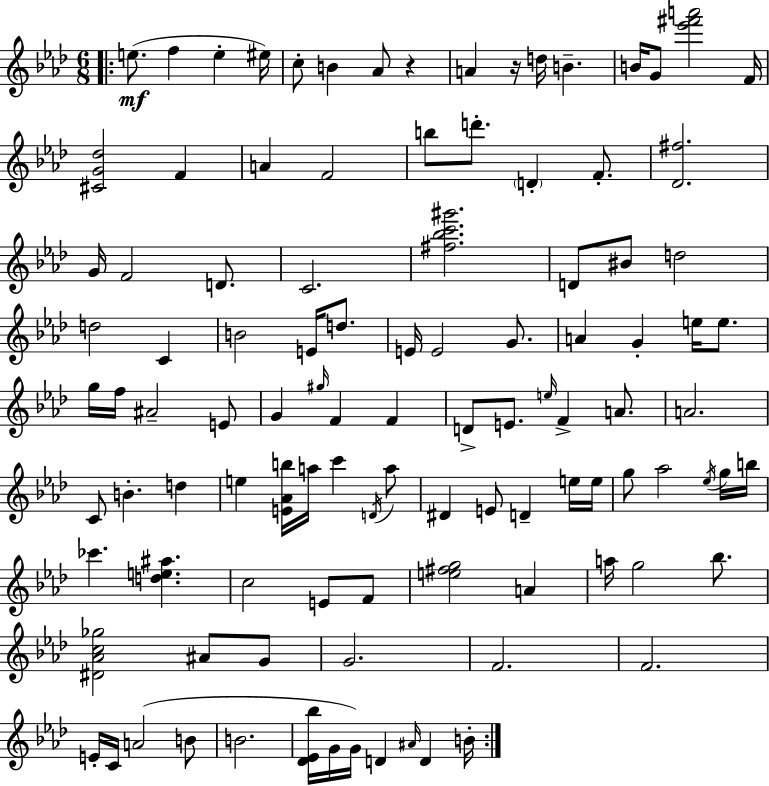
E5/e. F5/q E5/q E#5/s C5/e B4/q Ab4/e R/q A4/q R/s D5/s B4/q. B4/s G4/e [Eb6,F#6,A6]/h F4/s [C#4,G4,Db5]/h F4/q A4/q F4/h B5/e D6/e. D4/q F4/e. [Db4,F#5]/h. G4/s F4/h D4/e. C4/h. [F#5,Bb5,C6,G#6]/h. D4/e B#4/e D5/h D5/h C4/q B4/h E4/s D5/e. E4/s E4/h G4/e. A4/q G4/q E5/s E5/e. G5/s F5/s A#4/h E4/e G4/q {G#5/s} F4/q F4/q D4/e E4/e. {E5/s} F4/q A4/e. A4/h. C4/e B4/q. D5/q E5/q [E4,Ab4,B5]/s A5/s C6/q {D4/s} A5/e D#4/q E4/e D4/q E5/s E5/s G5/e Ab5/h {Eb5/s} G5/s B5/s Cb6/q. [D5,E5,A#5]/q. C5/h E4/e F4/e [E5,F#5,G5]/h A4/q A5/s G5/h Bb5/e. [D#4,Ab4,C5,Gb5]/h A#4/e G4/e G4/h. F4/h. F4/h. E4/s C4/s A4/h B4/e B4/h. [Db4,Eb4,Bb5]/s G4/s G4/s D4/q {A#4/s} D4/q B4/s